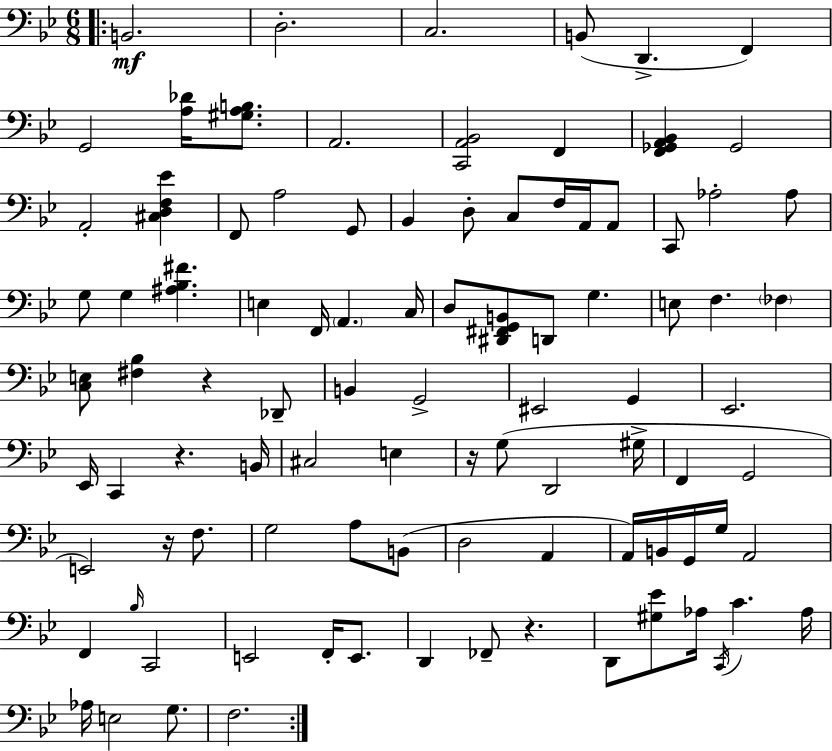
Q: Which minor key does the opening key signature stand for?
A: G minor